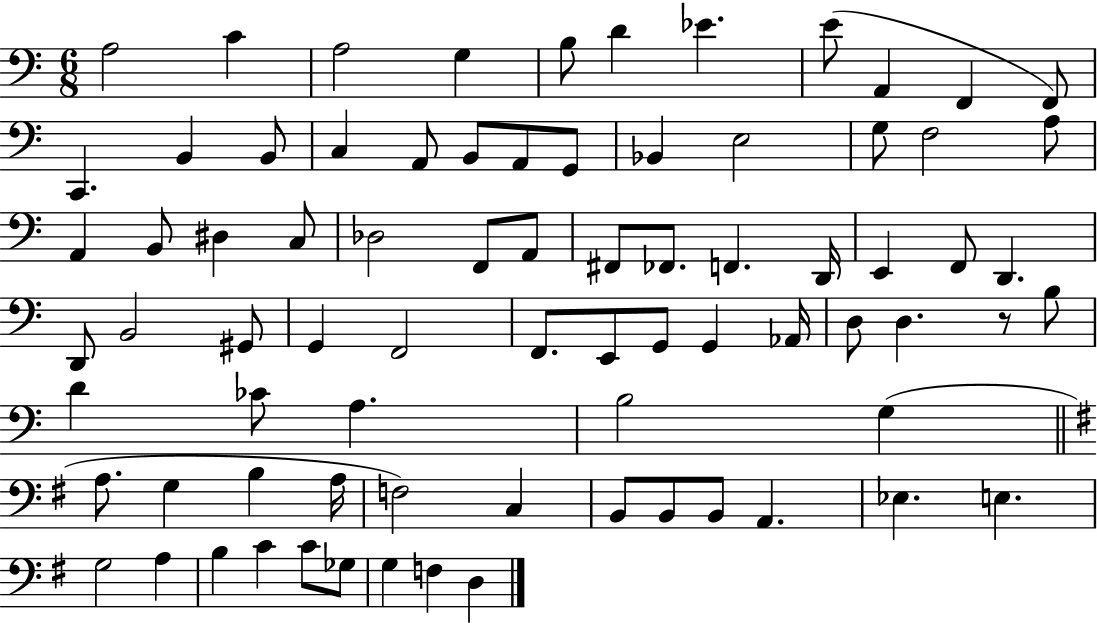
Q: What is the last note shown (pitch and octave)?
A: D3